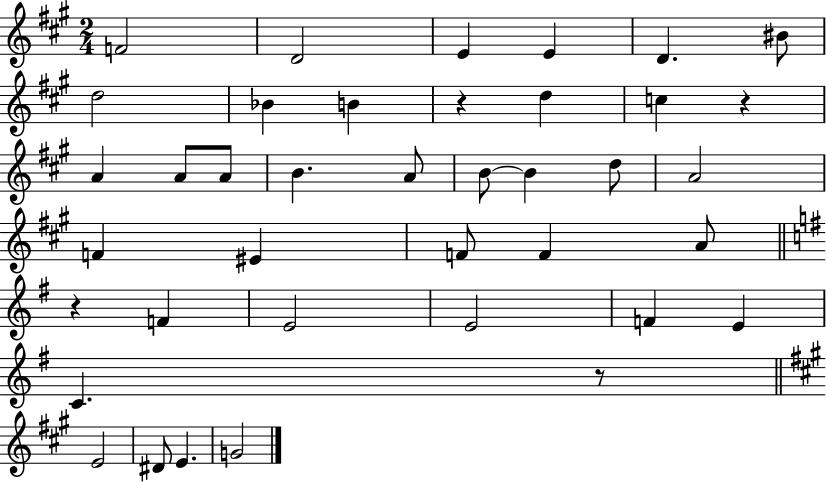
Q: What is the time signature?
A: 2/4